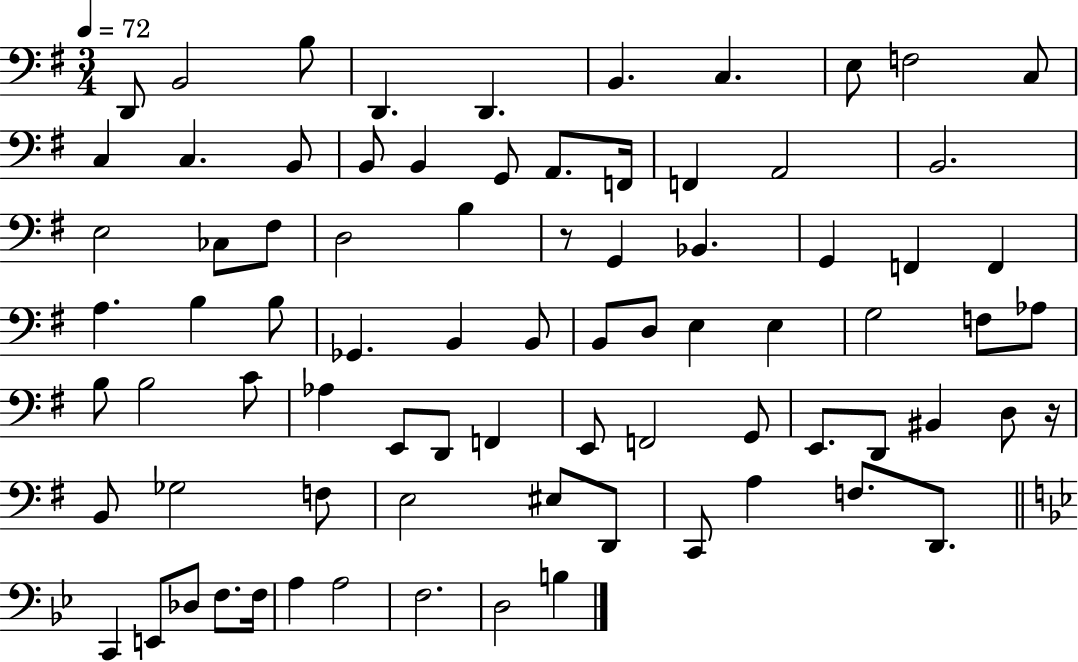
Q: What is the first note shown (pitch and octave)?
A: D2